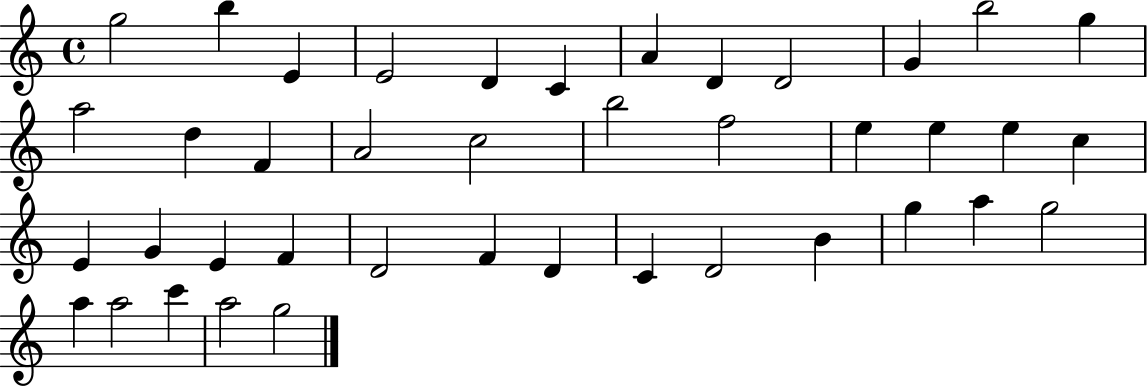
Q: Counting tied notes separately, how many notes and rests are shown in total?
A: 41